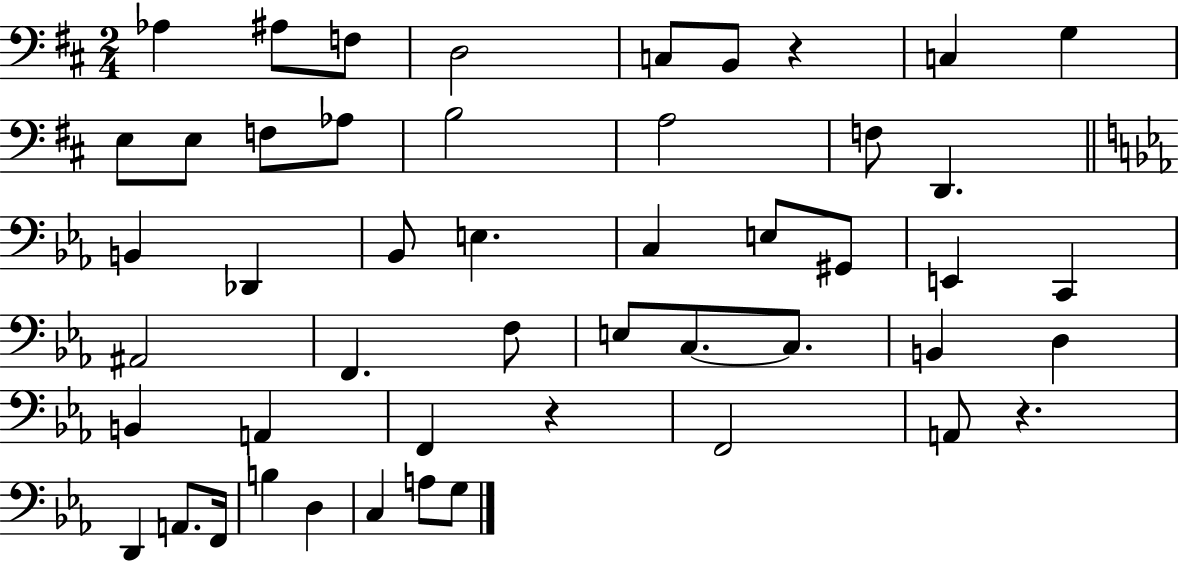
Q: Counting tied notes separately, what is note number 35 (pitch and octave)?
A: A2